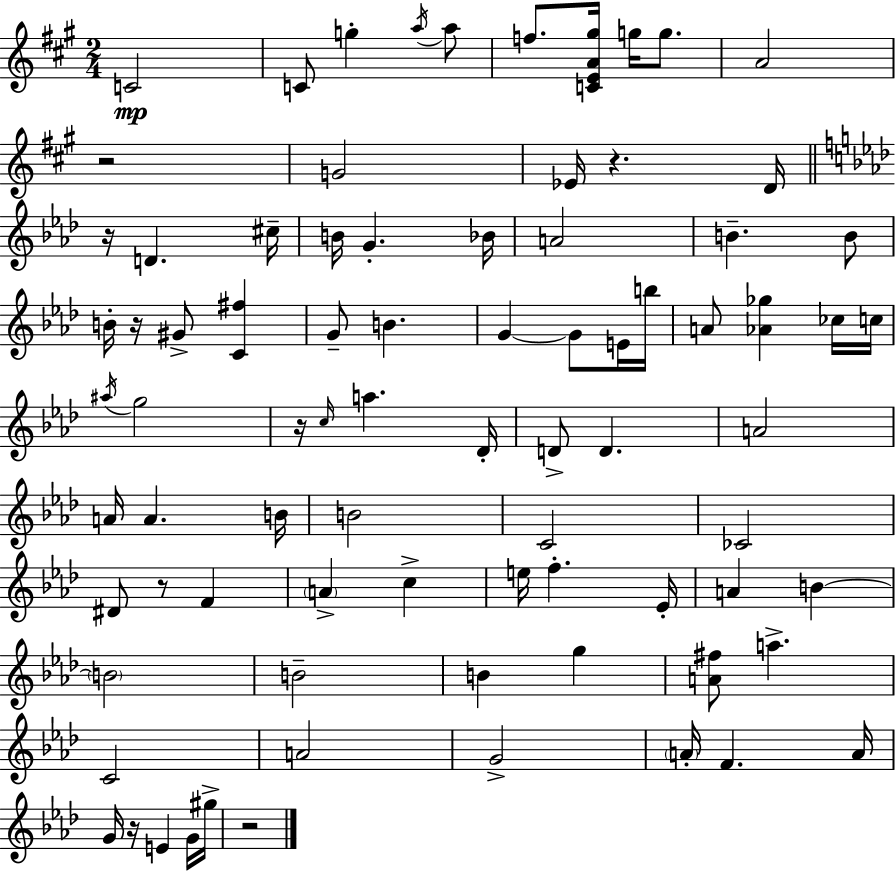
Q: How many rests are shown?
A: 8